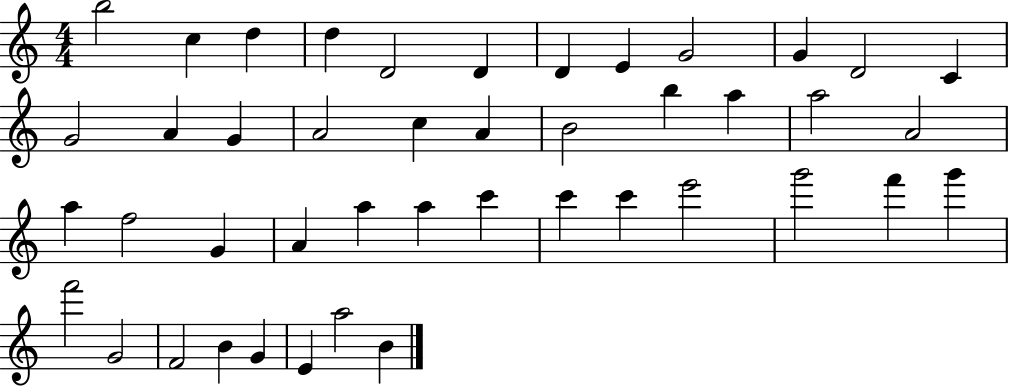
B5/h C5/q D5/q D5/q D4/h D4/q D4/q E4/q G4/h G4/q D4/h C4/q G4/h A4/q G4/q A4/h C5/q A4/q B4/h B5/q A5/q A5/h A4/h A5/q F5/h G4/q A4/q A5/q A5/q C6/q C6/q C6/q E6/h G6/h F6/q G6/q F6/h G4/h F4/h B4/q G4/q E4/q A5/h B4/q